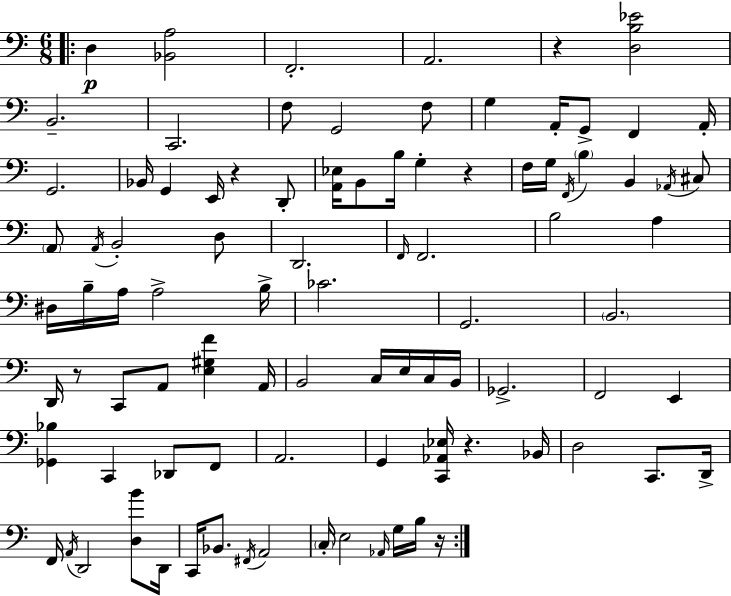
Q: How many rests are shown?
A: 6